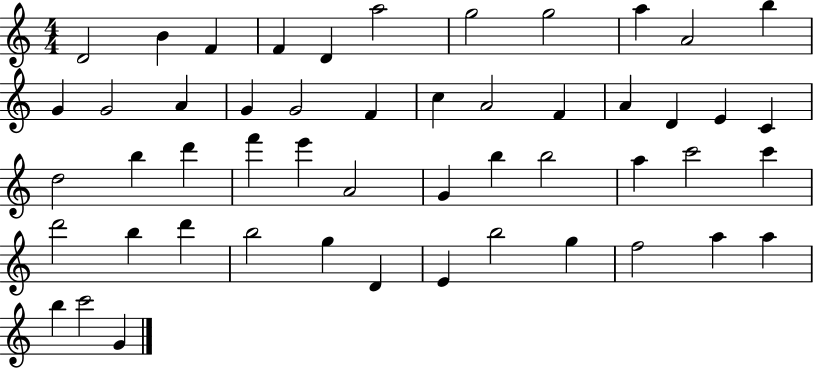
{
  \clef treble
  \numericTimeSignature
  \time 4/4
  \key c \major
  d'2 b'4 f'4 | f'4 d'4 a''2 | g''2 g''2 | a''4 a'2 b''4 | \break g'4 g'2 a'4 | g'4 g'2 f'4 | c''4 a'2 f'4 | a'4 d'4 e'4 c'4 | \break d''2 b''4 d'''4 | f'''4 e'''4 a'2 | g'4 b''4 b''2 | a''4 c'''2 c'''4 | \break d'''2 b''4 d'''4 | b''2 g''4 d'4 | e'4 b''2 g''4 | f''2 a''4 a''4 | \break b''4 c'''2 g'4 | \bar "|."
}